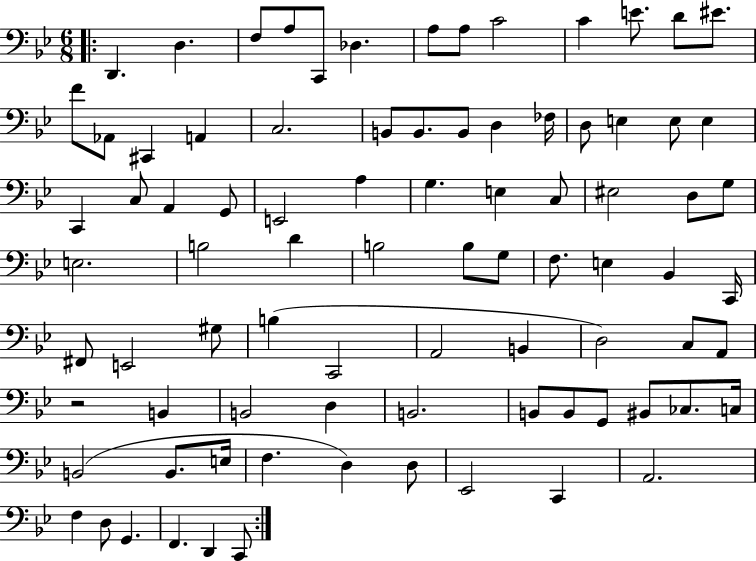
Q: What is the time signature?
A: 6/8